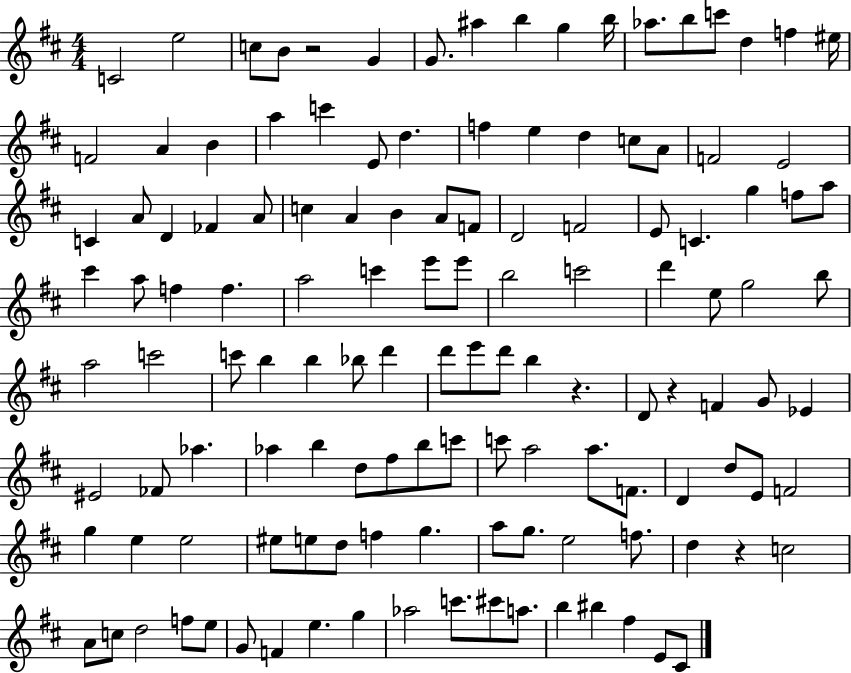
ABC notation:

X:1
T:
M:4/4
L:1/8
K:D
=C4 e4 | =c B z4 G2 | G3/2 ^a2 b2 g2 b/2 | _a3/2 b =c' d2 =f2 ^e/2 |
=F4 A2 B2 | a2 =c'2 E d3 | =f2 e2 d2 =c A | =F4 E4 |
=C2 A D2 _F2 A | =c2 A2 B2 A =F | D4 =F4 | E =C3 g2 =f a |
c'2 a =f2 =f3 | a4 =c'2 e' e' | b4 =c'4 | d'2 e g4 b |
a4 =c'4 | =c' b2 b2 _b d'2 | d' e' d' b2 z3 | D z2 =F2 G _E2 |
^E4 _F _a3 | _a2 b2 d f b =c' | =c' a4 a3/2 =F3/2 | D2 d E =F4 |
g2 e2 e4 | ^e =e d =f2 g3 | a g3/2 e4 =f3/2 | d2 z2 =c4 |
A =c d4 =f e | G =F2 e3 g2 | _a4 =c'3/2 ^c' =a3/2 | b2 ^b2 f2 E C |]